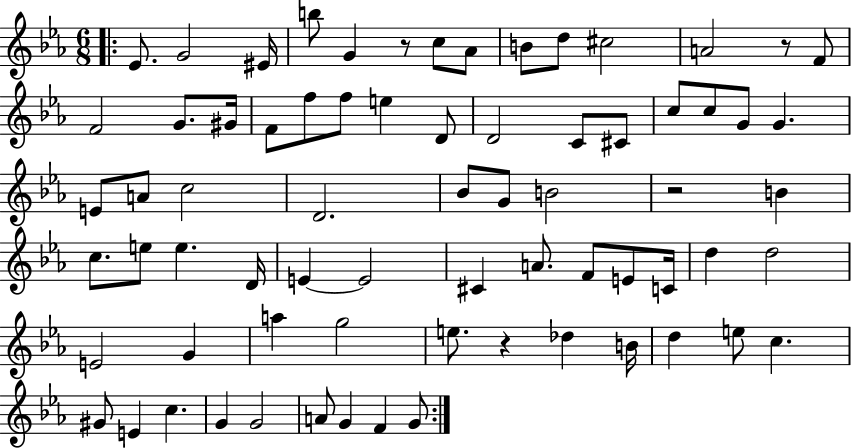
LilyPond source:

{
  \clef treble
  \numericTimeSignature
  \time 6/8
  \key ees \major
  \repeat volta 2 { \bar ".|:" ees'8. g'2 eis'16 | b''8 g'4 r8 c''8 aes'8 | b'8 d''8 cis''2 | a'2 r8 f'8 | \break f'2 g'8. gis'16 | f'8 f''8 f''8 e''4 d'8 | d'2 c'8 cis'8 | c''8 c''8 g'8 g'4. | \break e'8 a'8 c''2 | d'2. | bes'8 g'8 b'2 | r2 b'4 | \break c''8. e''8 e''4. d'16 | e'4~ e'2 | cis'4 a'8. f'8 e'8 c'16 | d''4 d''2 | \break e'2 g'4 | a''4 g''2 | e''8. r4 des''4 b'16 | d''4 e''8 c''4. | \break gis'8 e'4 c''4. | g'4 g'2 | a'8 g'4 f'4 g'8 | }
}